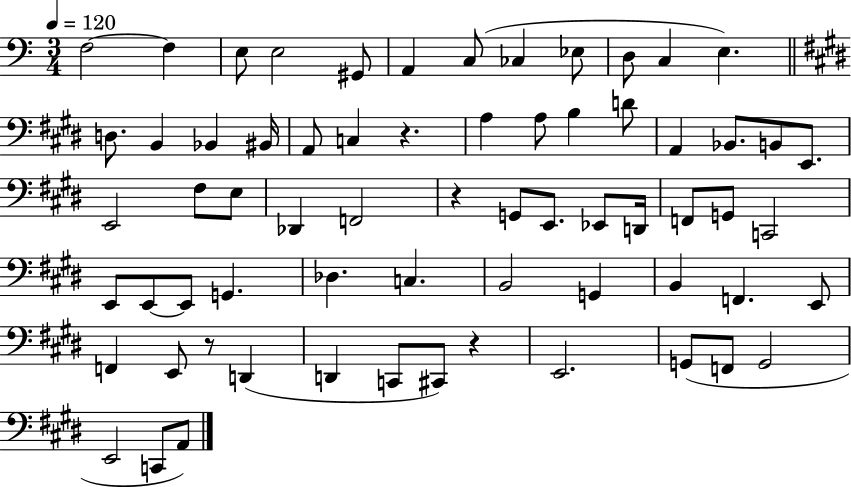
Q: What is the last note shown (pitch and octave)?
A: A2